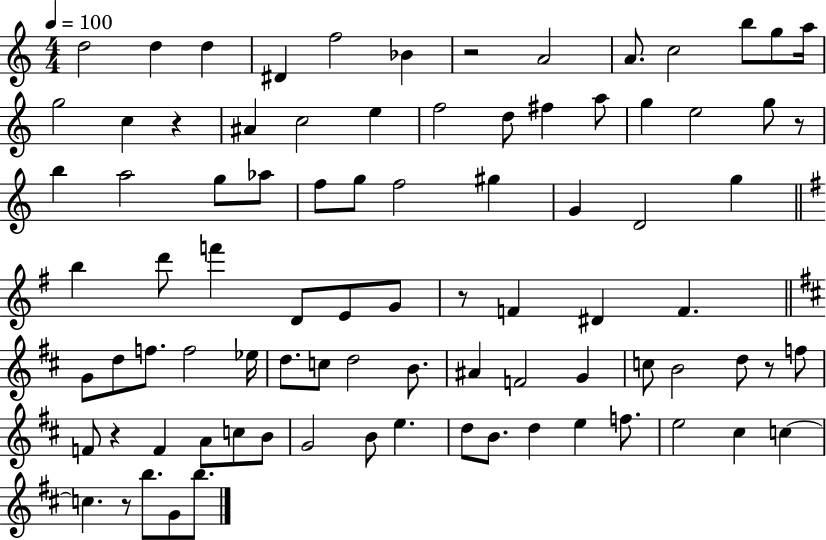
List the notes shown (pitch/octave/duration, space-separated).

D5/h D5/q D5/q D#4/q F5/h Bb4/q R/h A4/h A4/e. C5/h B5/e G5/e A5/s G5/h C5/q R/q A#4/q C5/h E5/q F5/h D5/e F#5/q A5/e G5/q E5/h G5/e R/e B5/q A5/h G5/e Ab5/e F5/e G5/e F5/h G#5/q G4/q D4/h G5/q B5/q D6/e F6/q D4/e E4/e G4/e R/e F4/q D#4/q F4/q. G4/e D5/e F5/e. F5/h Eb5/s D5/e. C5/e D5/h B4/e. A#4/q F4/h G4/q C5/e B4/h D5/e R/e F5/e F4/e R/q F4/q A4/e C5/e B4/e G4/h B4/e E5/q. D5/e B4/e. D5/q E5/q F5/e. E5/h C#5/q C5/q C5/q. R/e B5/e. G4/e B5/e.